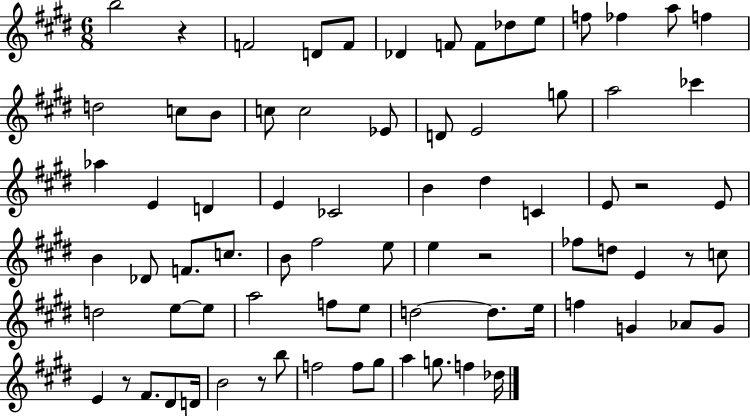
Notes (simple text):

B5/h R/q F4/h D4/e F4/e Db4/q F4/e F4/e Db5/e E5/e F5/e Fb5/q A5/e F5/q D5/h C5/e B4/e C5/e C5/h Eb4/e D4/e E4/h G5/e A5/h Cb6/q Ab5/q E4/q D4/q E4/q Cb4/h B4/q D#5/q C4/q E4/e R/h E4/e B4/q Db4/e F4/e. C5/e. B4/e F#5/h E5/e E5/q R/h Fb5/e D5/e E4/q R/e C5/e D5/h E5/e E5/e A5/h F5/e E5/e D5/h D5/e. E5/s F5/q G4/q Ab4/e G4/e E4/q R/e F#4/e. D#4/e D4/s B4/h R/e B5/e F5/h F5/e G#5/e A5/q G5/e. F5/q Db5/s